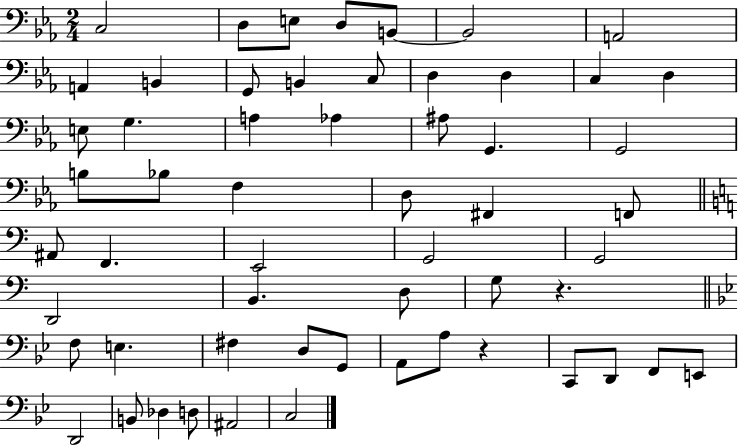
X:1
T:
M:2/4
L:1/8
K:Eb clef=bass
C,4 | D, =E, D, =B,,- | =B,,4 | =A,,4 |
=A,,2 =B,,2 | G,, =B,,2 C, | D,2 D,2 | C,2 D,2 |
=E, G,3 | =A,2 _A,2 | ^A, G,,3 | G,,4 |
=B, _B, F,2 | D, ^F,,2 =F,, ||
K:Am clef=bass
^A,, F,,3 | E,,4 | G,,4 | G,,4 |
D,,4 | B,,3 D, | G, z3 ||
K:Bb clef=bass
F, =E,3 | ^F,2 D, G,, | A,, A, z2 | C,, D,, F,, =E,, |
D,,4 | =B,, _D,2 =D, | ^A,,4 | C,4 |]